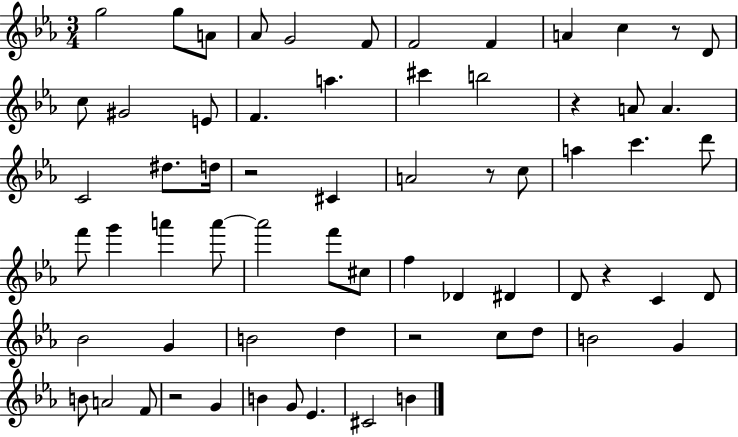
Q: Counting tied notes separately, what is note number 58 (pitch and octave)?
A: C#4